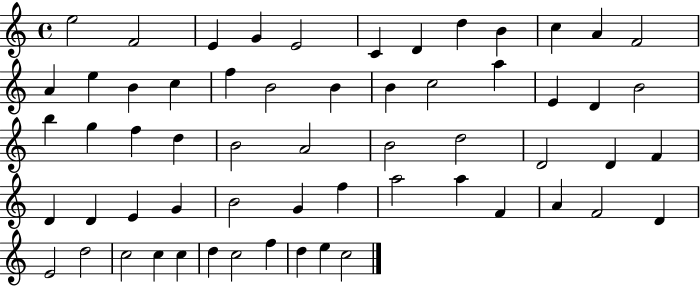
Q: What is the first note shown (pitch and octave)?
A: E5